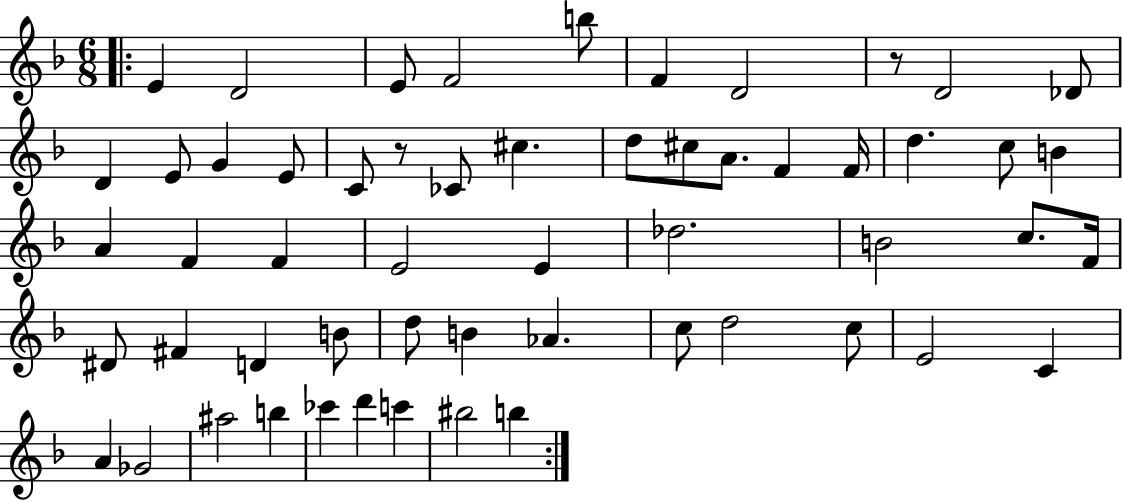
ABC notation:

X:1
T:
M:6/8
L:1/8
K:F
|: E2 D4 | E F4 =b | F2 D4 | z D4 _D |
D2 E G2 E | C z _C ^c3 | d ^c A3/2 F2 F/2 | d3 c =B2 |
A2 F2 F2 | E4 E2 | _d6 | =B4 c3/2 F/2 |
^D ^F2 =D2 =B | d =B2 _A3 | c d4 c | E4 C2 |
A2 _G4 | ^a4 =b2 | _c'2 d'2 =c'2 | ^b4 =b2 :|